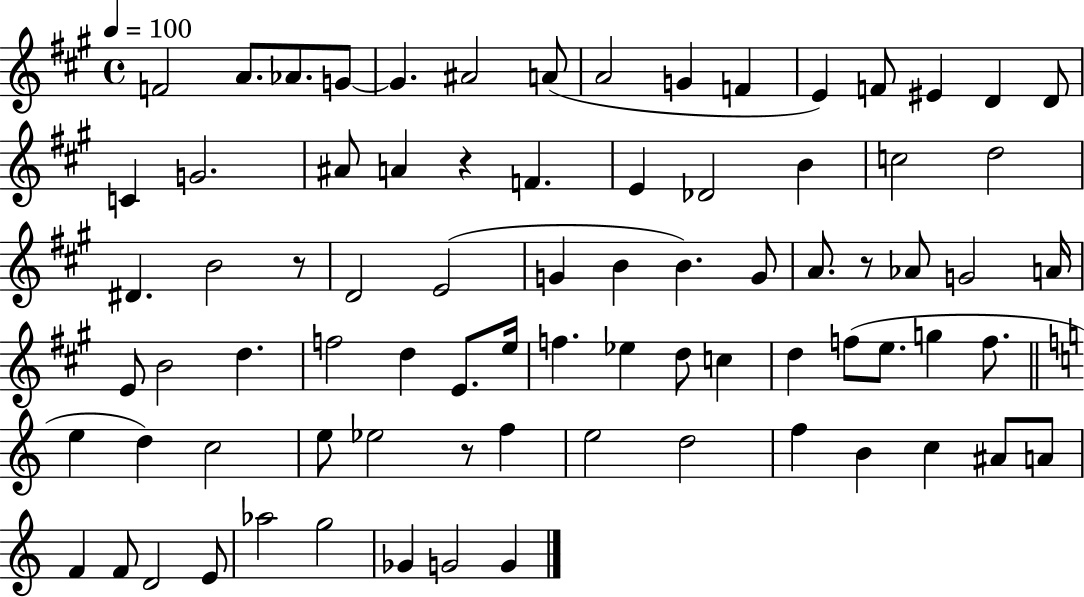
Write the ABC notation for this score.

X:1
T:
M:C
L:1/8
Q:1/4=100
K:A
=F4 A3/2 _A3/2 =G- | =G3 ^A4 (=A | A4 =G2 =F2 | E2) =F ^E2 D2 D |
=C2 =G6 | ^A =A2 z2 =F3 | E2 _D4 B2 | =c4 d4 |
^D3 B4 z | D4 (E4 | =G2 B2 B3) =G | A3/2 z _A =G4 =A/2 |
E B4 d3 | =f4 d2 E3/2 e/2 | =f3 _e2 d =c2 | d2 (=f e3/2 =g2 =f3/2 ||
K:Am
e2 d2) c4 | e _e4 z f2 | e4 d4 | f2 B2 c2 ^A =A |
F2 F D4 E | _a4 g4 | _G2 =G4 =G2 |]